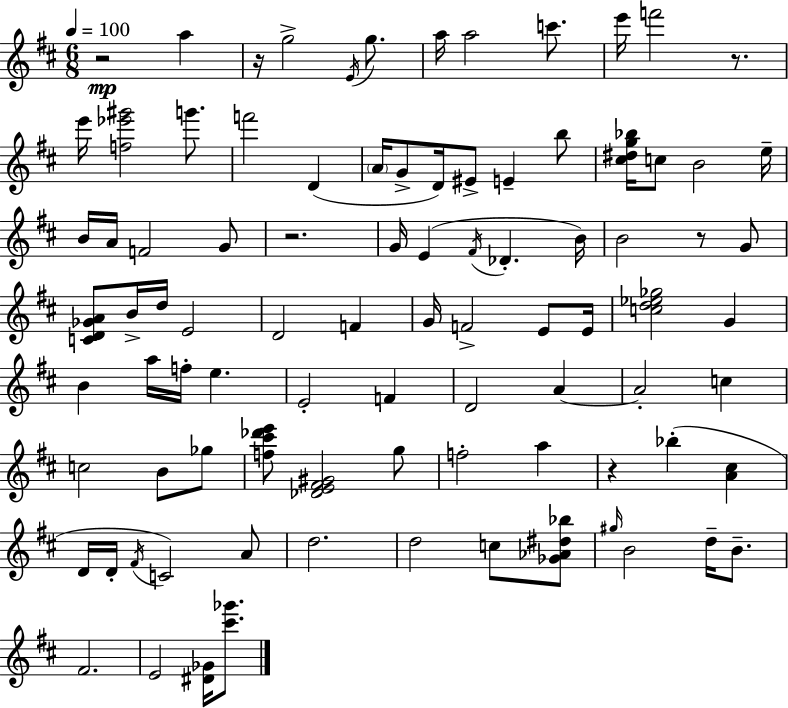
R/h A5/q R/s G5/h {E4/s} G5/e. A5/s A5/h C6/e. E6/s F6/h R/e. E6/s [F5,Eb6,G#6]/h G6/e. F6/h D4/q A4/s G4/e D4/s E#4/e E4/q B5/e [C#5,D#5,G5,Bb5]/s C5/e B4/h E5/s B4/s A4/s F4/h G4/e R/h. G4/s E4/q {F#4/s} Db4/q. B4/s B4/h R/e G4/e [C4,D4,Gb4,A4]/e B4/s D5/s E4/h D4/h F4/q G4/s F4/h E4/e E4/s [C5,D5,Eb5,Gb5]/h G4/q B4/q A5/s F5/s E5/q. E4/h F4/q D4/h A4/q A4/h C5/q C5/h B4/e Gb5/e [F5,C#6,Db6,E6]/e [Db4,E4,F#4,G#4]/h G5/e F5/h A5/q R/q Bb5/q [A4,C#5]/q D4/s D4/s {F#4/s} C4/h A4/e D5/h. D5/h C5/e [Gb4,Ab4,D#5,Bb5]/e {G#5/s} B4/h D5/s B4/e. F#4/h. E4/h [D#4,Gb4]/s [C#6,Gb6]/e.